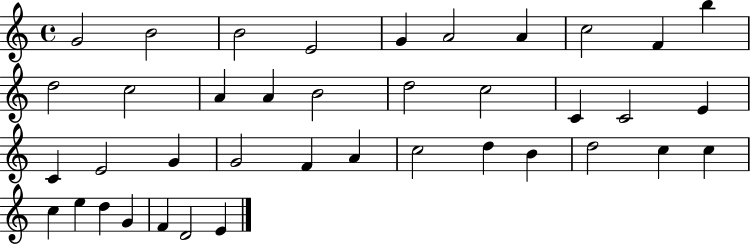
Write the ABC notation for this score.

X:1
T:
M:C
L:1/8
K:C
G4 B4 | B4 E4 | G2 A4 A2 | c4 F2 b2 |
d4 c4 | A2 A2 B4 | d4 c4 | C2 C4 E2 |
C2 E4 G2 | G4 F2 A2 | c4 d2 B2 | d4 c2 c2 |
c2 e2 d2 G2 | F2 D4 E2 |]